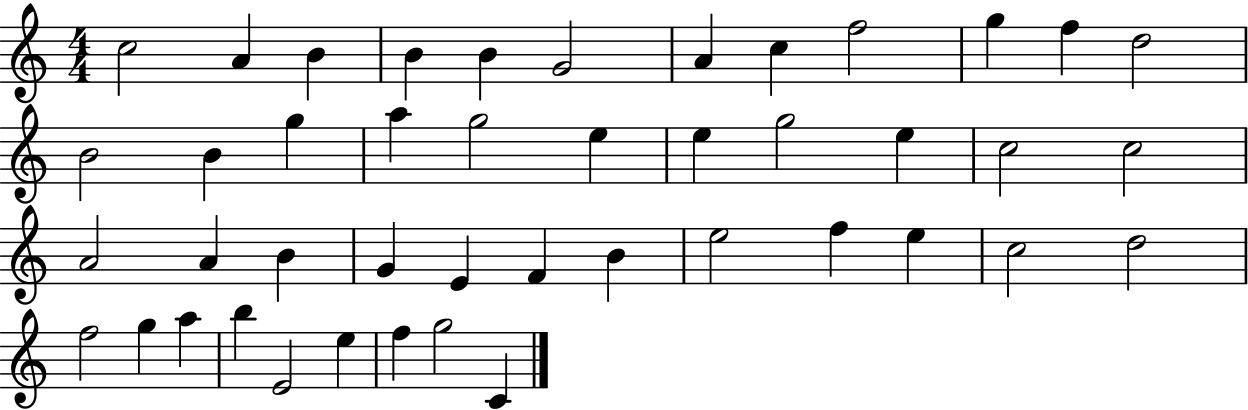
X:1
T:
M:4/4
L:1/8
K:C
c4 A2 B2 | B2 B2 G4 | A2 c2 f4 | g2 f2 d4 |
B4 B2 g2 | a2 g4 e2 | e2 g4 e2 | c4 c4 |
A4 A2 B2 | G2 E2 F2 B2 | e4 f2 e2 | c4 d4 |
f4 g2 a2 | b2 E4 e2 | f2 g4 C2 |]